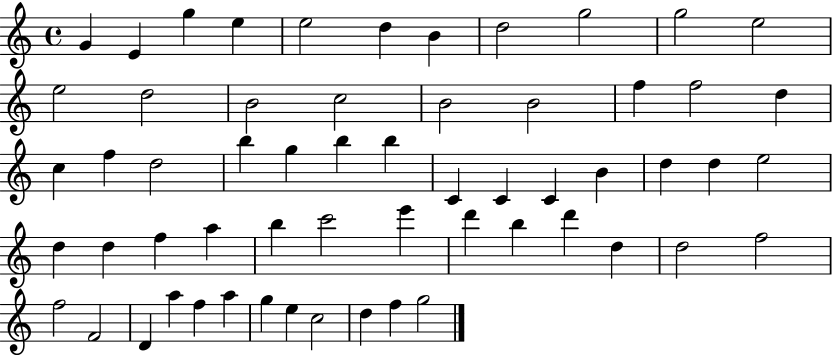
G4/q E4/q G5/q E5/q E5/h D5/q B4/q D5/h G5/h G5/h E5/h E5/h D5/h B4/h C5/h B4/h B4/h F5/q F5/h D5/q C5/q F5/q D5/h B5/q G5/q B5/q B5/q C4/q C4/q C4/q B4/q D5/q D5/q E5/h D5/q D5/q F5/q A5/q B5/q C6/h E6/q D6/q B5/q D6/q D5/q D5/h F5/h F5/h F4/h D4/q A5/q F5/q A5/q G5/q E5/q C5/h D5/q F5/q G5/h